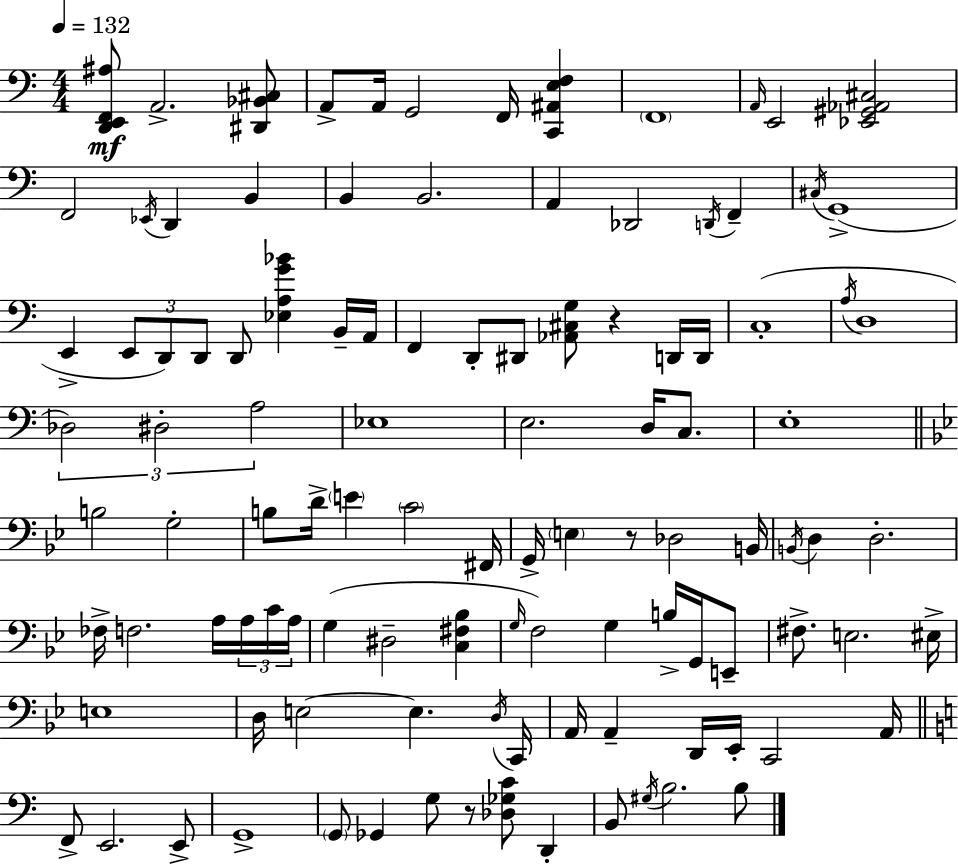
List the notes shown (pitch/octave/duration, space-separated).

[D2,E2,F2,A#3]/e A2/h. [D#2,Bb2,C#3]/e A2/e A2/s G2/h F2/s [C2,A#2,E3,F3]/q F2/w {A2/s} E2/h [Eb2,G#2,Ab2,C#3]/h F2/h {Eb2/s} D2/q B2/q B2/q B2/h. A2/q Db2/h {D2/s} F2/q {C#3/s} G2/w E2/q 3(E2/e D2/e D2/e) D2/e [Eb3,A3,G4,Bb4]/q B2/s A2/s F2/q D2/e D#2/e [Ab2,C#3,G3]/e R/q D2/s D2/s C3/w {A3/s} D3/w 3(Db3/h D#3/h A3/h) Eb3/w E3/h. D3/s C3/e. E3/w B3/h G3/h B3/e D4/s E4/q C4/h F#2/s G2/s E3/q R/e Db3/h B2/s {B2/s} D3/q D3/h. Fb3/s F3/h. A3/s 3(A3/s C4/s A3/s) G3/q D#3/h [C3,F#3,Bb3]/q {G3/s} F3/h G3/q B3/s G2/s E2/e F#3/e. E3/h. E#3/s E3/w D3/s E3/h E3/q. {D3/s} C2/s A2/s A2/q D2/s Eb2/s C2/h A2/s F2/e E2/h. E2/e G2/w G2/e Gb2/q G3/e R/e [Db3,Gb3,C4]/e D2/q B2/e {G#3/s} B3/h. B3/e